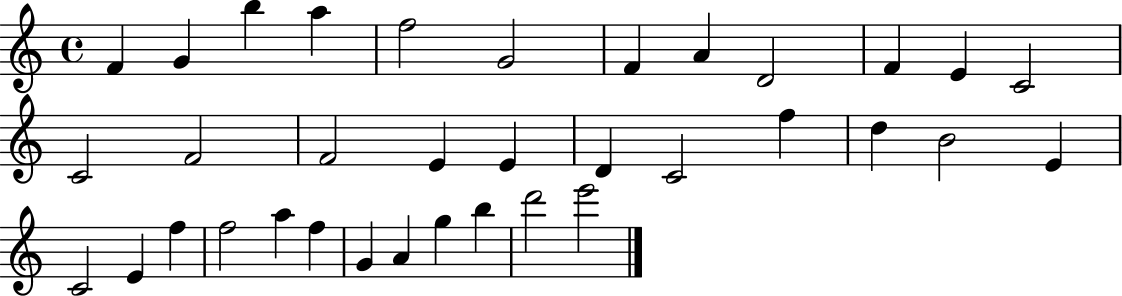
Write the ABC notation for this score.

X:1
T:
M:C
L:1/8
K:C
F2 G2 b2 a2 | f4 G4 | F2 A2 D4 | F2 E2 C4 |
C4 F4 | F4 E2 E2 | D2 C4 f2 | d2 B4 E2 |
C4 E2 f2 | f4 a2 f2 | G2 A2 g2 b2 | d'4 e'4 |]